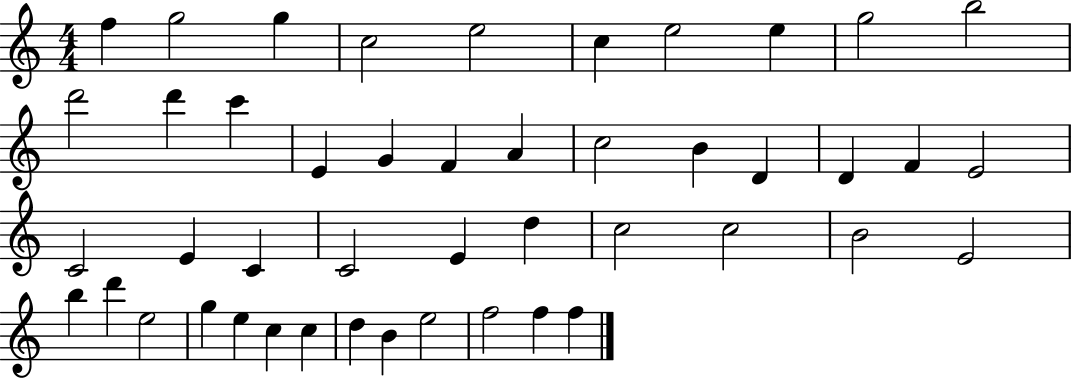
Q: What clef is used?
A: treble